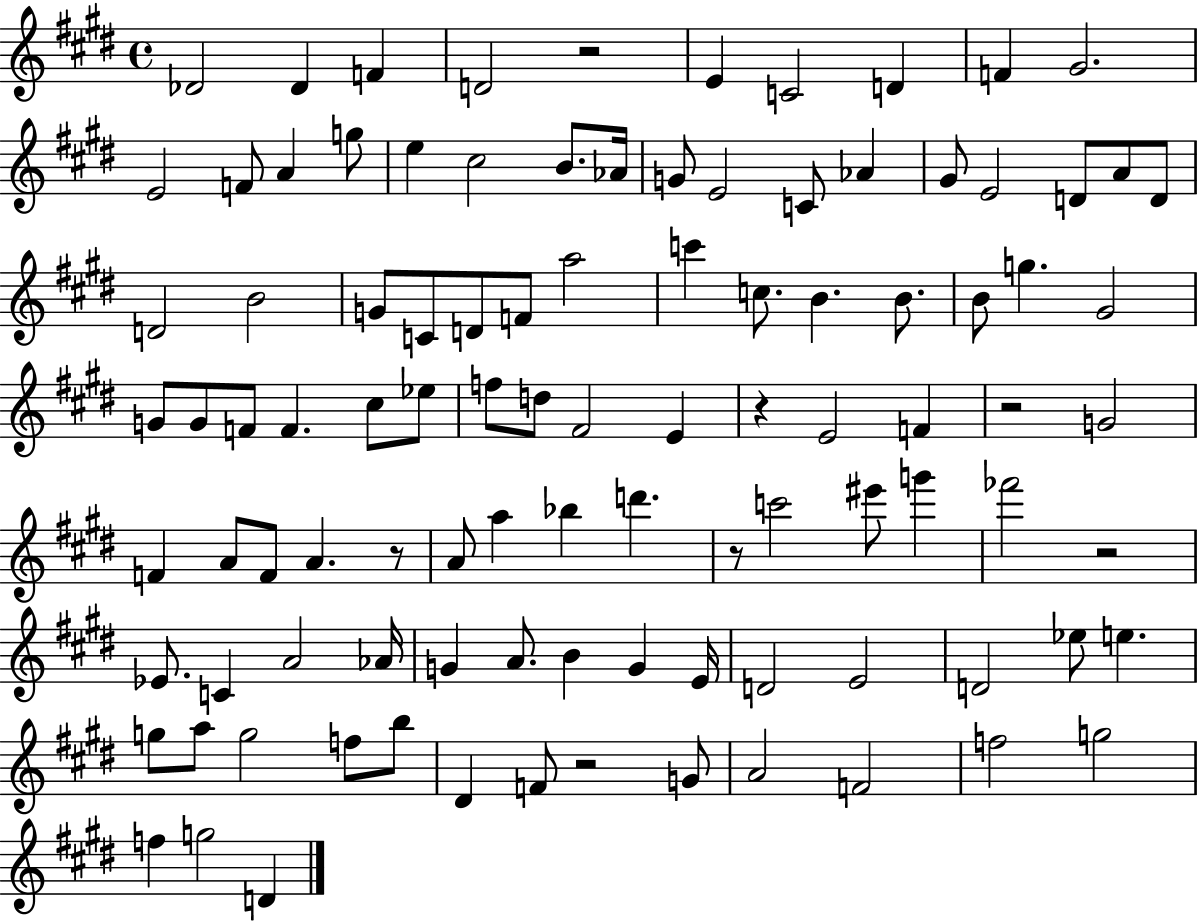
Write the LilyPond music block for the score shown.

{
  \clef treble
  \time 4/4
  \defaultTimeSignature
  \key e \major
  des'2 des'4 f'4 | d'2 r2 | e'4 c'2 d'4 | f'4 gis'2. | \break e'2 f'8 a'4 g''8 | e''4 cis''2 b'8. aes'16 | g'8 e'2 c'8 aes'4 | gis'8 e'2 d'8 a'8 d'8 | \break d'2 b'2 | g'8 c'8 d'8 f'8 a''2 | c'''4 c''8. b'4. b'8. | b'8 g''4. gis'2 | \break g'8 g'8 f'8 f'4. cis''8 ees''8 | f''8 d''8 fis'2 e'4 | r4 e'2 f'4 | r2 g'2 | \break f'4 a'8 f'8 a'4. r8 | a'8 a''4 bes''4 d'''4. | r8 c'''2 eis'''8 g'''4 | fes'''2 r2 | \break ees'8. c'4 a'2 aes'16 | g'4 a'8. b'4 g'4 e'16 | d'2 e'2 | d'2 ees''8 e''4. | \break g''8 a''8 g''2 f''8 b''8 | dis'4 f'8 r2 g'8 | a'2 f'2 | f''2 g''2 | \break f''4 g''2 d'4 | \bar "|."
}